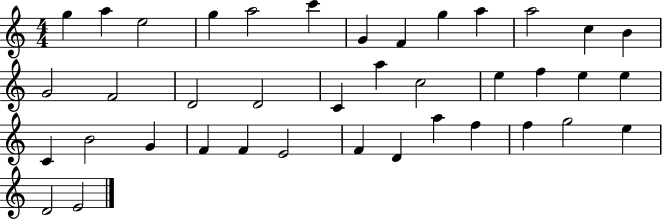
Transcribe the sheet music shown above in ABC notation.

X:1
T:
M:4/4
L:1/8
K:C
g2 a2 e4 | g2 a4 c'2 | G2 F2 g2 a2 | a4 c2 B2 |
G4 F4 | D4 D4 | C2 a2 c4 | e2 f2 e2 e2 |
C2 B4 G2 | F2 F2 E4 | F2 D2 a2 f2 | f2 g4 e2 |
D4 E4 |]